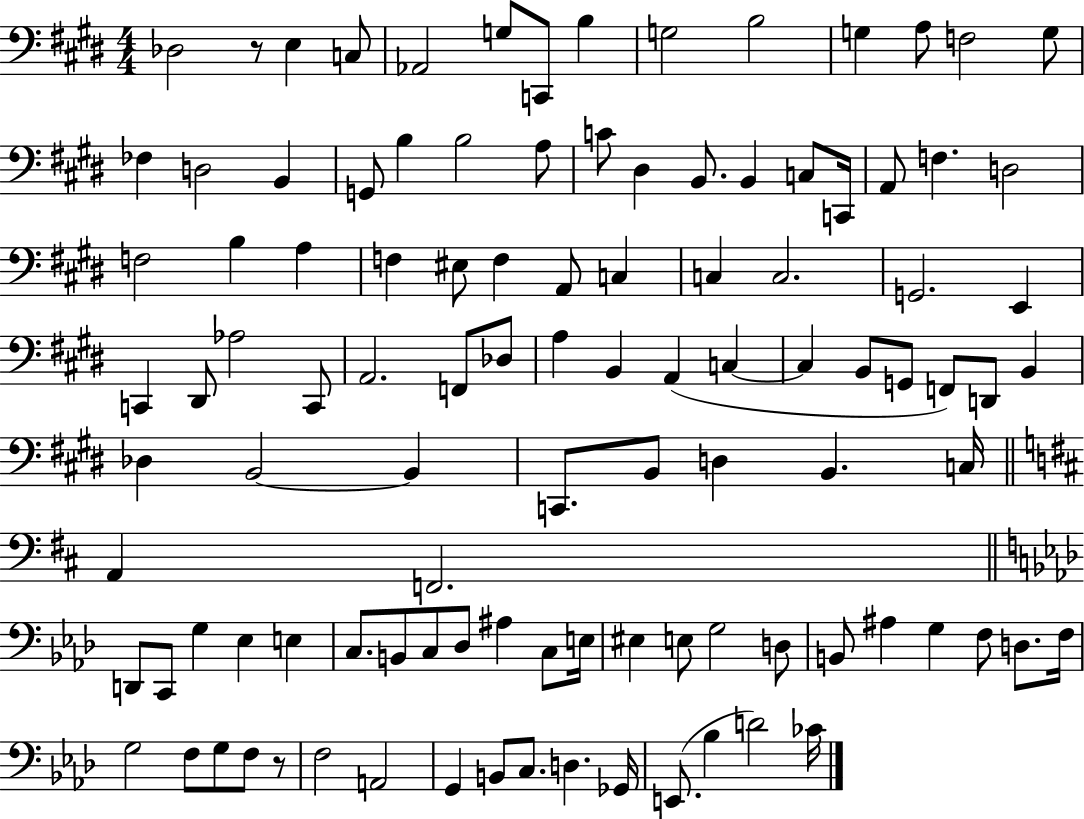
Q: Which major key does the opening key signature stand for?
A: E major